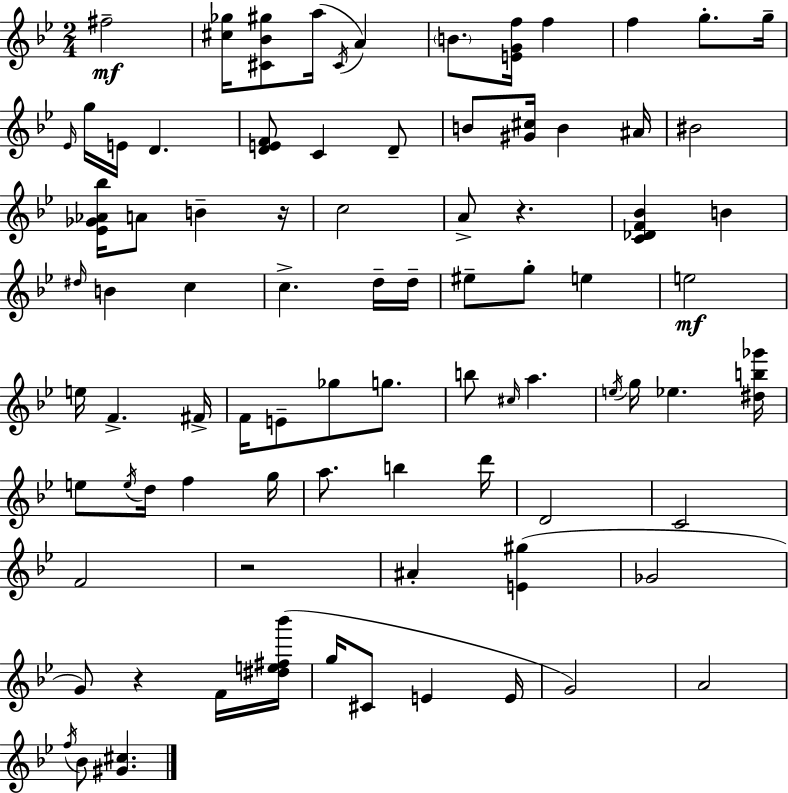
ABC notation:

X:1
T:
M:2/4
L:1/8
K:Bb
!mf!!tenuto!^f4 | [^c_g]/2 [^CB^g] (a/2 {/^C/2} A2) | =B3/2 [=EGf]/2 f2 | f2 .g3/2 !tenuto!g/2 |
{E/2} g/2 =E/2 D3 | [D=EF] C2 !tenuto!D | =B [^G^c]/2 =B2 ^A/2 | ^B4 |
[E_G_Ab]/2 =A !tenuto!=B2 z/2 | c4 | !accent!A z3 | [C_DFB]2 =B2 |
{^d/2} =B2 c2 | !accent!c3 !tenuto!d/2 !tenuto!d/2 | !tenuto!^e .g =e2 | !mf!=e4 |
=e/2 !accent!F3 !accent!^F/2 | F/2 !tenuto!=E _g =g3/2 | =b {^c/2} a3 | {/=e/2} g/2 _e3 [^d=b_g']/2 |
=e {/=e/2} d/2 f2 g/2 | a3/2 =b2 d'/2 | D4 | C4 |
F4 | z4 | .^A2 ([=E^g]2 | _G4 |
G) z2 F/2 ([^d=e^fb']/2 | g/2 ^C =E2 =E/2 | G4) | A4 |
{/f/2} B [^G^c]3 |]